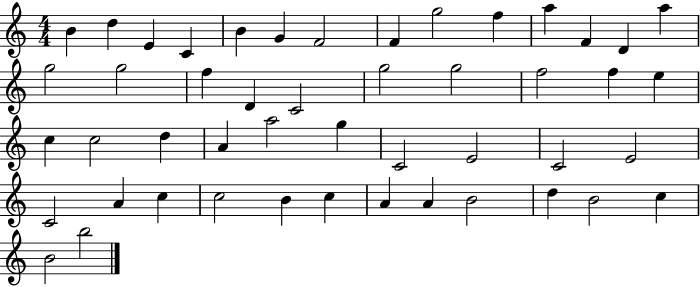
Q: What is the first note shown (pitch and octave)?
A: B4